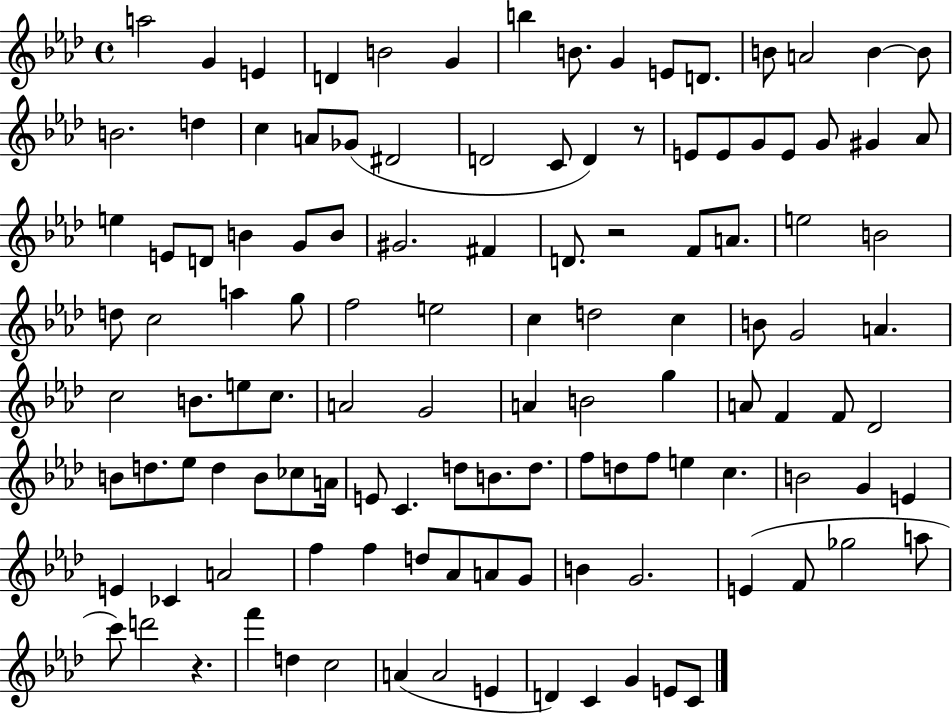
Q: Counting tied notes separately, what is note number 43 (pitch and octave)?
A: E5